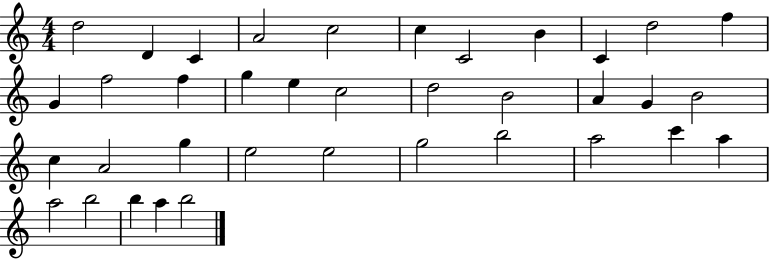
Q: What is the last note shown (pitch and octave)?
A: B5